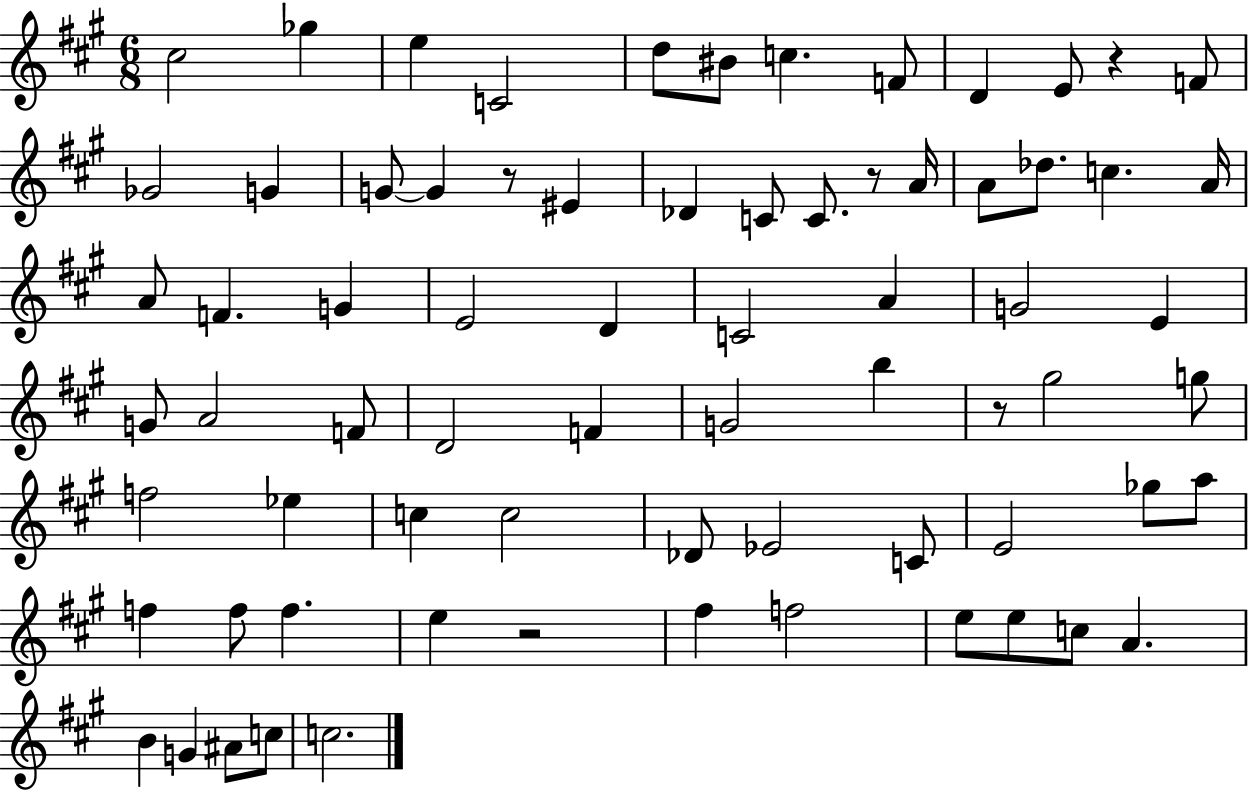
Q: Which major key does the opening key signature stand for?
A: A major